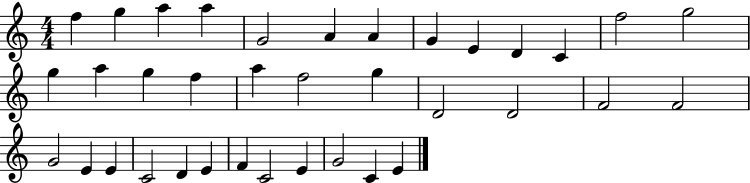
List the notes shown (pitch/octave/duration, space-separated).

F5/q G5/q A5/q A5/q G4/h A4/q A4/q G4/q E4/q D4/q C4/q F5/h G5/h G5/q A5/q G5/q F5/q A5/q F5/h G5/q D4/h D4/h F4/h F4/h G4/h E4/q E4/q C4/h D4/q E4/q F4/q C4/h E4/q G4/h C4/q E4/q